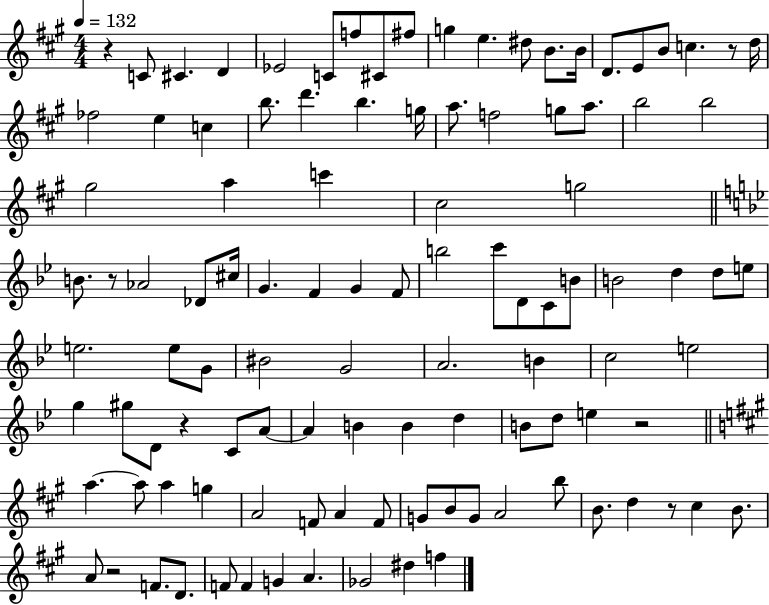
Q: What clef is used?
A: treble